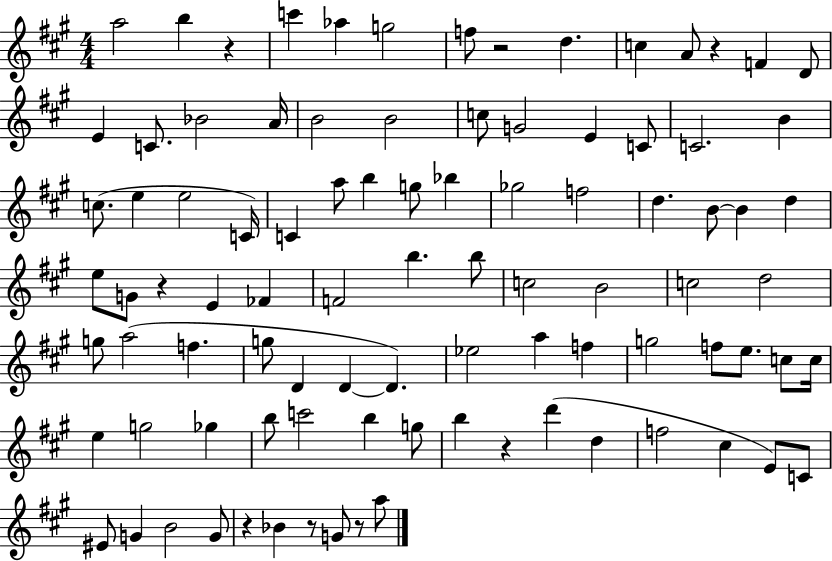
{
  \clef treble
  \numericTimeSignature
  \time 4/4
  \key a \major
  a''2 b''4 r4 | c'''4 aes''4 g''2 | f''8 r2 d''4. | c''4 a'8 r4 f'4 d'8 | \break e'4 c'8. bes'2 a'16 | b'2 b'2 | c''8 g'2 e'4 c'8 | c'2. b'4 | \break c''8.( e''4 e''2 c'16) | c'4 a''8 b''4 g''8 bes''4 | ges''2 f''2 | d''4. b'8~ b'4 d''4 | \break e''8 g'8 r4 e'4 fes'4 | f'2 b''4. b''8 | c''2 b'2 | c''2 d''2 | \break g''8 a''2( f''4. | g''8 d'4 d'4~ d'4.) | ees''2 a''4 f''4 | g''2 f''8 e''8. c''8 c''16 | \break e''4 g''2 ges''4 | b''8 c'''2 b''4 g''8 | b''4 r4 d'''4( d''4 | f''2 cis''4 e'8) c'8 | \break eis'8 g'4 b'2 g'8 | r4 bes'4 r8 g'8 r8 a''8 | \bar "|."
}